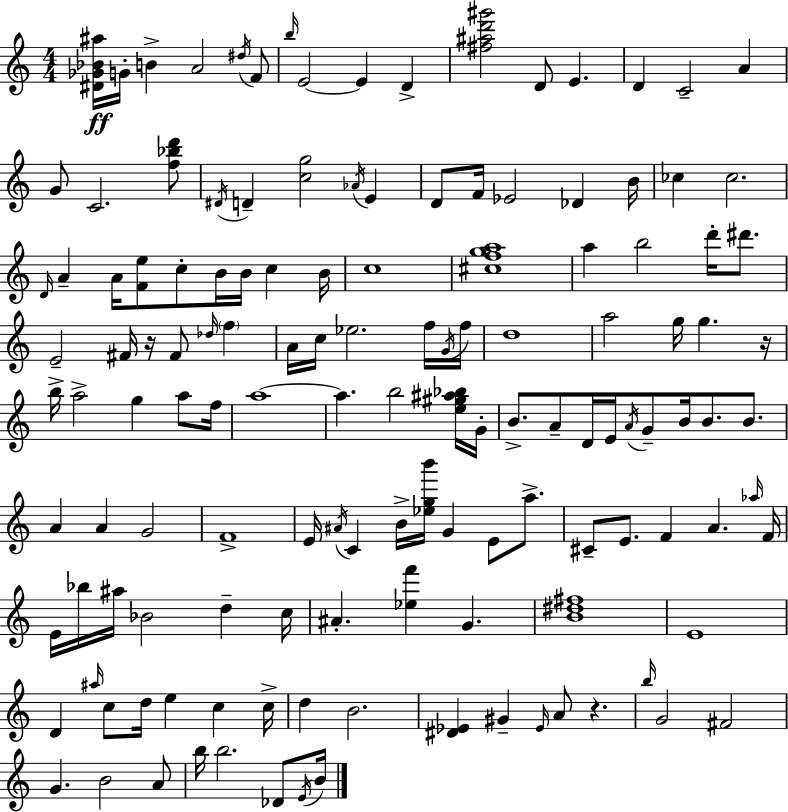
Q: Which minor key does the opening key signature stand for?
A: A minor